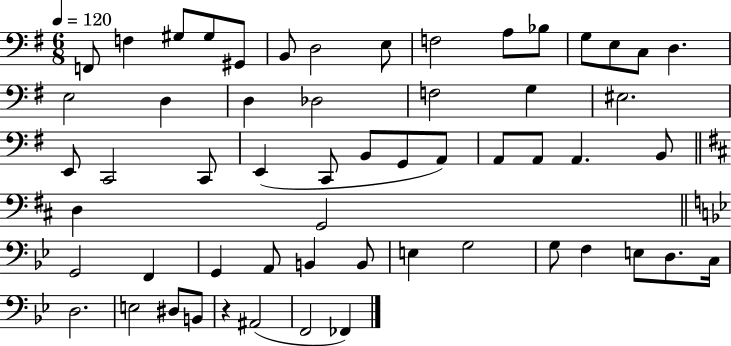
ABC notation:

X:1
T:
M:6/8
L:1/8
Q:1/4=120
K:G clef=bass
=F,, =F,2 ^G, ^G, ^G,, | B,, D,4 E, | =F,4 A, _B, | G, E, C, D,3 |
E,4 D,2 | D,2 _D,4 | =F,4 G,2 | ^E,6 |
E,, C,,4 C,, | (E,,2 C,, B,, G,, A,,) | A,, A,, A,,3 B,, ||
K:Bm clef=bass
D,2 G,,4 ||
K:Bb clef=bass
G,,4 F,,2 | G,,2 A,, =B,,2 =B,, | =E,2 G,4 | G, F,2 =E, D,3/2 C,/2 |
D,6 | =E,4 ^D, =B,, | z2 (^A,,4 | F,,4 _F,,2) |]